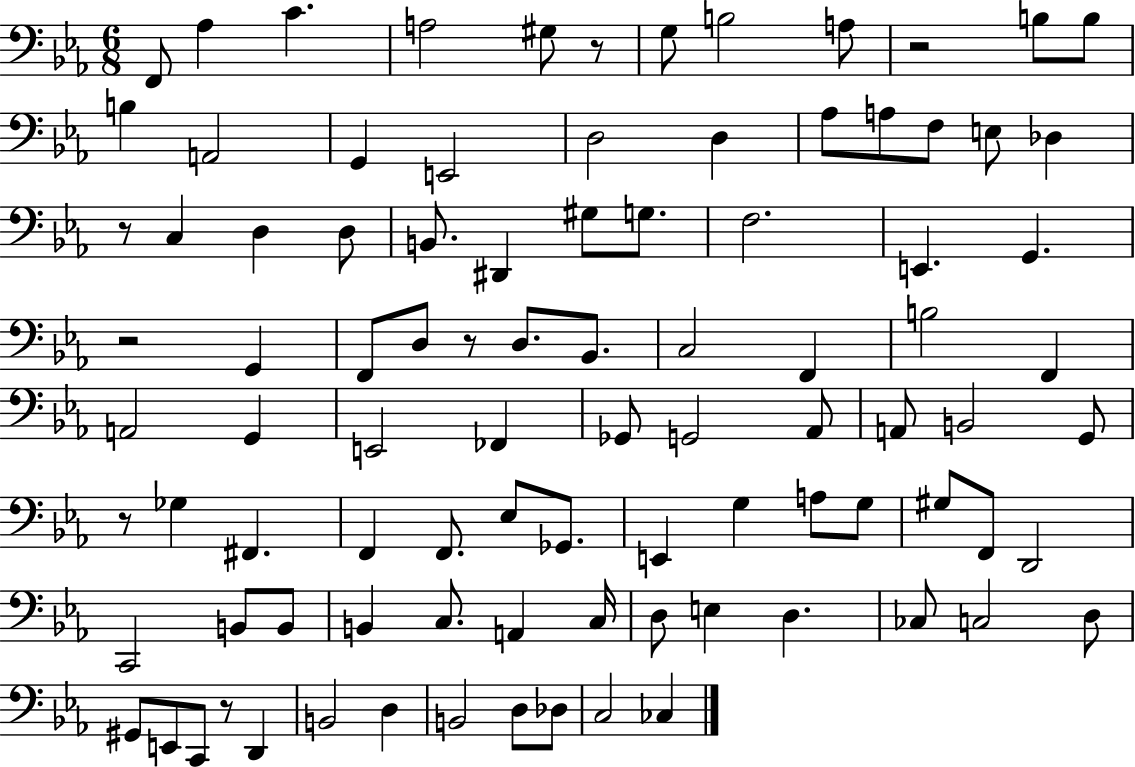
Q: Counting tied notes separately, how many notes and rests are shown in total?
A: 94